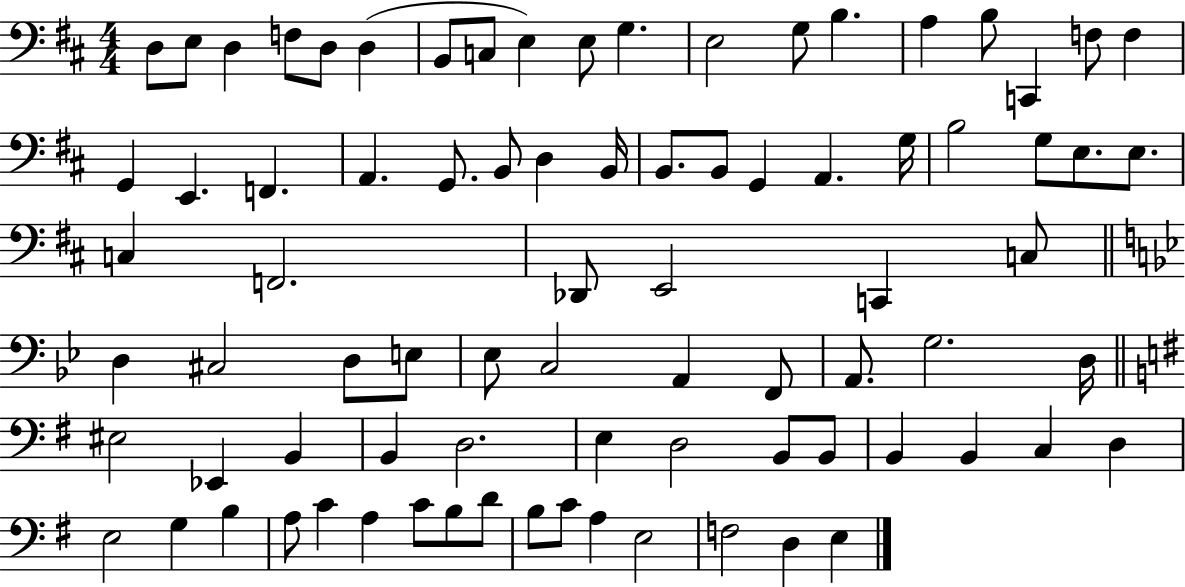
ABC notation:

X:1
T:
M:4/4
L:1/8
K:D clef=bass
D, E, D,2 =F, D, (D,2 | B,, =C, E,2) E, G,3 | E,4 G, B,3 | A,2 B, =C,,2 =F, =F,2 |
G,,2 E,,3 =F,,3 | A,,3 G,,3/2 B,, D,2 B,,/2 | B,,3/2 B,, G,,2 A,,3 G,/2 | B,4 G, E,3/2 E,3/2 |
=C,2 =F,,6 | _D,, E,,4 =C,,2 =C, ||
K:Bb clef=bass
D,2 ^C,4 D, =E, | E, C,4 A,,2 F,, | A,,3/2 G,6 D,/2 ||
K:G clef=bass
^E,4 _E,,2 B,,2 | B,,2 D,6 | E,2 D,4 B,, B,, | B,,2 B,,2 C,2 D,2 |
E,4 G,2 B,2 | A, C2 A,2 C B, D | B, C A,2 E,4 | =F,4 D,2 E,2 |]